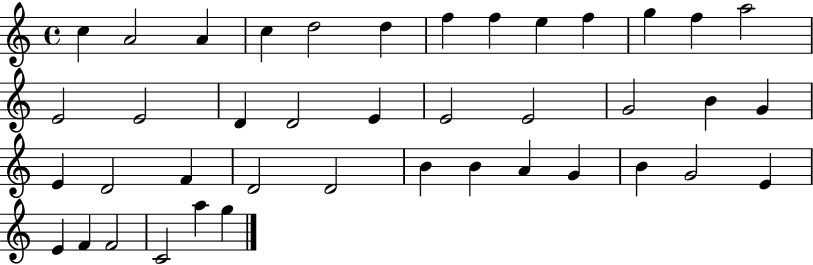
{
  \clef treble
  \time 4/4
  \defaultTimeSignature
  \key c \major
  c''4 a'2 a'4 | c''4 d''2 d''4 | f''4 f''4 e''4 f''4 | g''4 f''4 a''2 | \break e'2 e'2 | d'4 d'2 e'4 | e'2 e'2 | g'2 b'4 g'4 | \break e'4 d'2 f'4 | d'2 d'2 | b'4 b'4 a'4 g'4 | b'4 g'2 e'4 | \break e'4 f'4 f'2 | c'2 a''4 g''4 | \bar "|."
}